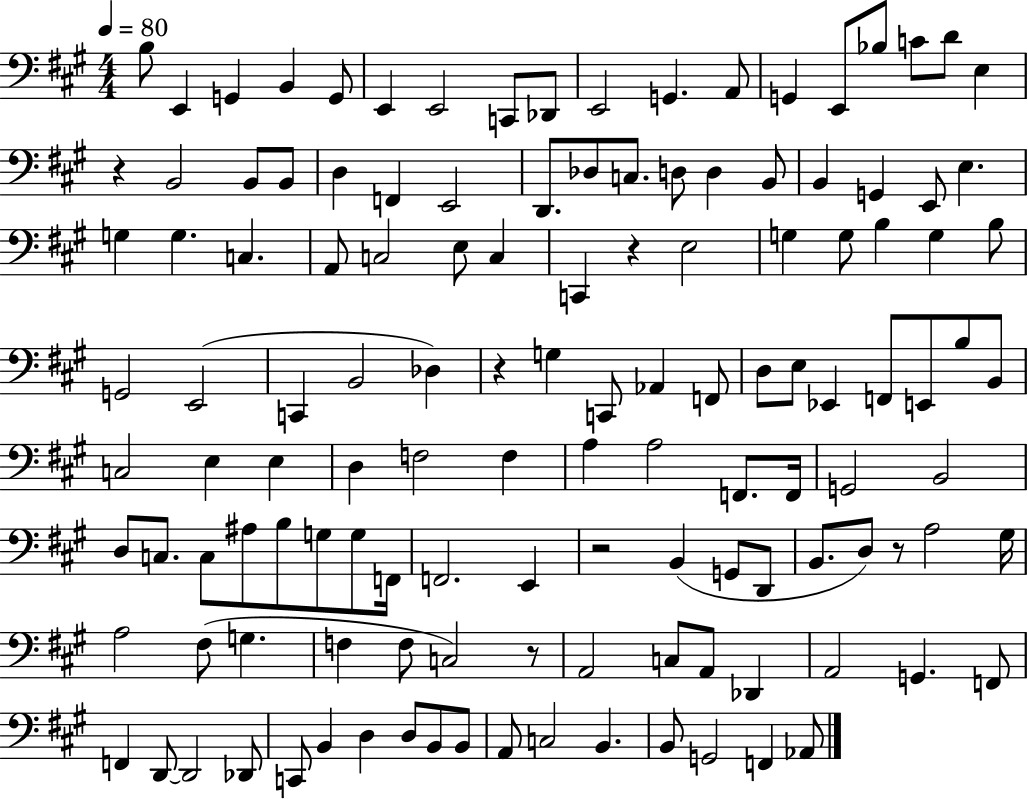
X:1
T:
M:4/4
L:1/8
Q:1/4=80
K:A clef=bass
B, E,,2 =G,,2 B,,2 =G,, | E,,2 E,,4 =C,, _D,, | E,,4 =G,,3 A,, | =G,,2 E,, _B, =C D E,2 |
z2 B,,4 B,, B,, | D,2 =F,,2 E,,4 | D,,3/2 _D, =C,3/2 =D, =D,2 B,, | B,,2 =G,,2 E,, E,3 |
=G,2 =G,3 =C,3 | A,, =C,4 E, =C,2 | =C,,2 z2 E,4 | =G,2 =G, B,2 =G,2 B, |
=G,,4 (E,,4 | =C,,2 B,,4 _D,2) | z2 =G,2 =C,, _A,,2 =F,, | D, E, _E,,2 =F,, =E,, B, B,, |
=C,4 E,2 E,2 | D,2 =F,4 =F,2 | A,2 A,4 =F,,3/2 =F,,/2 | =G,,4 B,,4 |
D, =C,3/2 =C, ^A, B, =G, =G, =F,,/2 | =F,,6 E,,2 | z4 (B,,2 =G,, D,, | B,,3/2 D,) z A,4 G,/2 |
A,4 (F, =G,3 | =F,2 =F, =C,4) z | A,,4 =C, A,, _D,,2 | A,,4 =G,,3 =F,, |
=F,,2 D,,- D,,4 _D,, | =C,, B,,2 D,2 D, B,, B,, | A,, =C,4 B,,3 | B,, =G,,4 =F,,2 _A,, |]